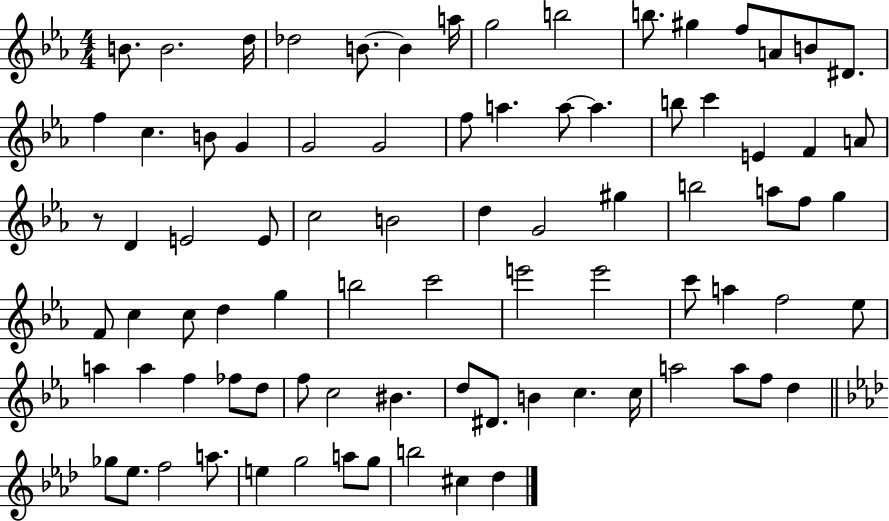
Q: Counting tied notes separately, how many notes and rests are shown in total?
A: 84